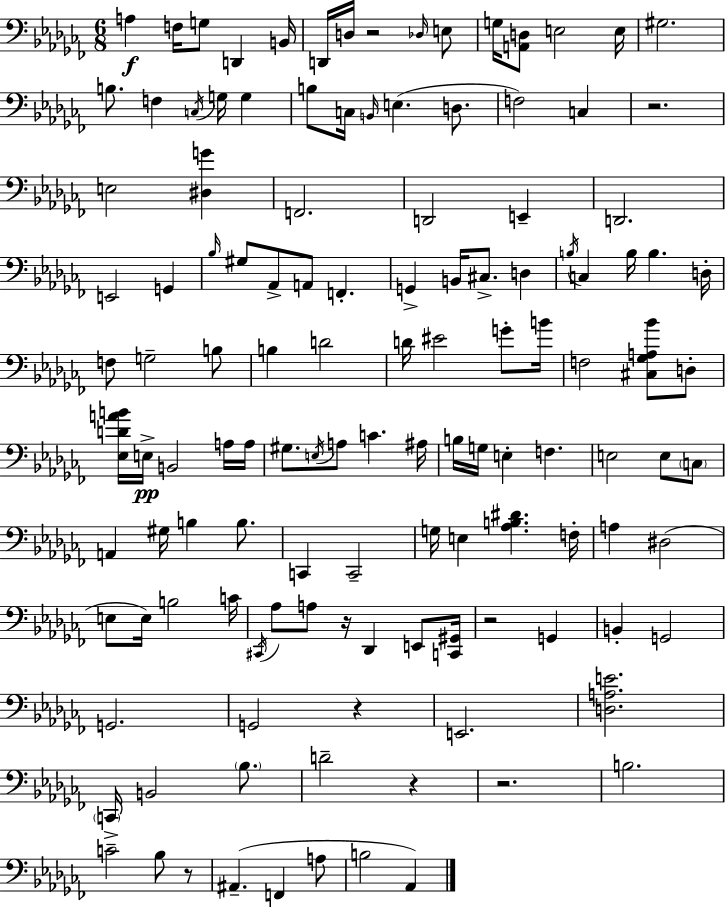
X:1
T:
M:6/8
L:1/8
K:Abm clef=bass
!f!=A,2 =F,/2 =G, =D,,2 =B,,/2 | =D,,/2 =D,/2 z4 {_D,/2} =E, | =G,/2 [=A,,=D,] =E,4 =E,/2 | ^G,6 |
=B,3/2 =F,2 {/=C,/2} =G,/2 =G,2 | =B, =C,/2 {=B,,/2} (=E,3 =D,3/2 | =F,4) =C,2 | z6 |
=E,4 [^D,=G]2 | =F,,6 | =D,,4 !tenuto!=E,,2 | =D,,6 |
=E,,4 =G,,2 | {B,/2} ^G, !accent!A,, =A,, .=F,,3 | !accent!=G,,2 =B,,/2 !accent!^C,3/2 =D,2 | {/=B,/2} =C,2 =B,/2 =B,3 .=D,/2 |
=F, !tenuto!=G,4 =B, | =B,2 =D4 | =D/2 ^E4 .=G =B/2 | =F,4 [^C,G,=A,B] .=D, |
[E,=D=A=B]/2 !pp!!accent!=E,/2 =B,,4 =A,/2 =A,/2 | ^G,3/2 {/=E,/2} =A, =C3 ^A,/2 | =B,/2 =G,/2 .=E,2 =F,3 | =E,4 =E, =C, |
=A,,2 ^G,/2 =B,2 =B,3/2 | =C,,2 !tenuto!=C,,4 | =G,/2 =E,2 [A,=B,^D]3 .=F,/2 | =A,2 (^D,4 |
=E, =E,/2) =B,4 =C/2 | {/^C,,/2} A, =A, z/2 D,,2 =E,, [=C,,^G,,]/2 | z4 =G,,2 | .=B,,2 =G,,4 |
=G,,6 | =G,,4 z2 | =E,,6 | [=D,=A,=E]6 |
!accent!=C,,/2 =B,,4 _B,3/2 | !tenuto!=D4 z2 | z6 | =B,6 |
!tenuto!=C4 B, z | (!tenuto!^A,,3 =F,,2 =A, | =B,4 A,,2) |]